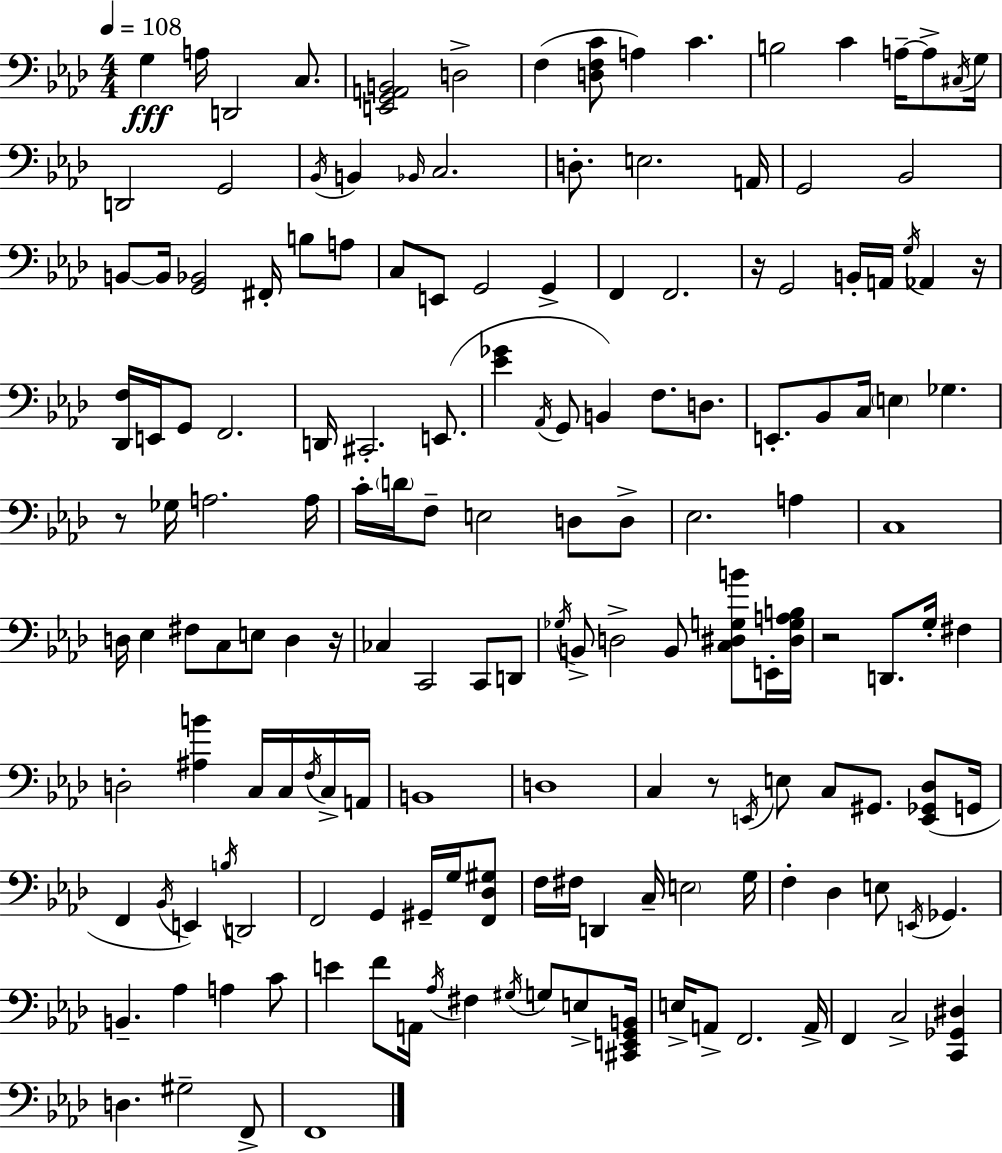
{
  \clef bass
  \numericTimeSignature
  \time 4/4
  \key f \minor
  \tempo 4 = 108
  g4\fff a16 d,2 c8. | <e, g, a, b,>2 d2-> | f4( <d f c'>8 a4) c'4. | b2 c'4 a16--~ a8-> \acciaccatura { cis16 } g16 | \break d,2 g,2 | \acciaccatura { bes,16 } b,4 \grace { bes,16 } c2. | d8.-. e2. a,16 | g,2 bes,2 | \break b,8~ b,16 <g, bes,>2 fis,16-. b8 a8 | c8 e,8 g,2 g,4-> | f,4 f,2. | r16 g,2 b,16-. a,16 \acciaccatura { g16 } aes,4 r16 | \break <des, f>16 e,16 g,8 f,2. | d,16 cis,2.-. e,8.( | <ees' ges'>4 \acciaccatura { aes,16 } g,8 b,4) f8. d8. | e,8.-. bes,8 c16 \parenthesize e4 ges4. | \break r8 ges16 a2. a16 | c'16-. \parenthesize d'16 f8-- e2 d8 d8-> | ees2. a4 | c1 | \break d16 ees4 fis8 c8 e8 d4 r16 | ces4 c,2 c,8 d,8 | \acciaccatura { ges16 } b,8-> d2-> b,8 <c dis g b'>8 e,16-. <dis g a b>16 | r2 d,8. g16-. fis4 | \break d2-. <ais b'>4 c16 c16 \acciaccatura { f16 } c16-> a,16 | b,1 | d1 | c4 r8 \acciaccatura { e,16 } e8 c8 gis,8. <e, ges, des>8( g,16 | \break f,4 \acciaccatura { bes,16 } e,4) \acciaccatura { b16 } d,2 | f,2 g,4 gis,16-- g16 <f, des gis>8 | f16 fis16 d,4 c16-- \parenthesize e2 g16 | f4-. des4 e8 \acciaccatura { e,16 } ges,4. | \break b,4.-- aes4 a4 c'8 | e'4 f'8 a,16 \acciaccatura { aes16 } fis4 \acciaccatura { gis16 } g8 e8-> <cis, e, g, b,>16 | e16-> a,8-> f,2. a,16-> | f,4 c2-> <c, ges, dis>4 | \break d4. gis2-- f,8-> | f,1 | \bar "|."
}